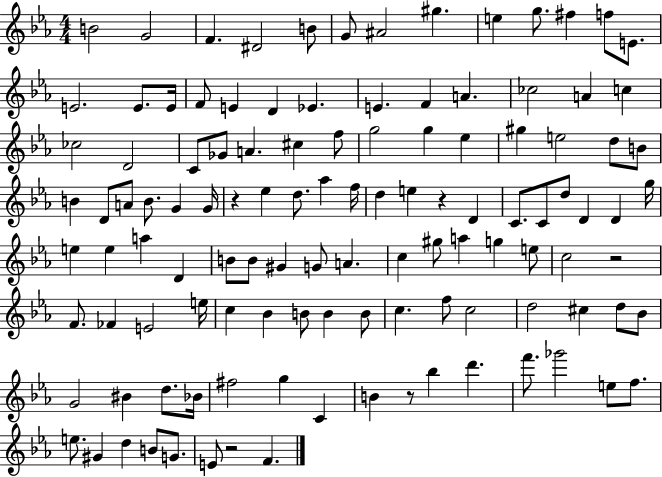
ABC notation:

X:1
T:
M:4/4
L:1/8
K:Eb
=B4 G4 | F3 ^D4 =B | G ^A4 ^g3 | =e2 g3/2 ^f2 =f =E3/2 |
=E6 =E3/2 =E/2 | F =E2 D2 _E3 | =E3 F2 =A3 | _c4 =A2 =c2 |
_c4 D4 | C _G =A3 ^c2 f | g4 g2 e2 | ^g2 =e4 d =B |
=B2 D =A =B3/2 G2 G/2 | z2 e2 d3/2 a2 f/2 | d2 =e2 z2 D2 | C3/2 C d D2 D2 g/2 |
=e2 =e2 =a2 D2 | =B =B ^G2 =G =A3 | c2 ^g =a2 =g2 =e | c4 z4 |
F3/2 _F2 =E4 =e/2 | c2 B2 =B =B2 =B | c3 f c4 | d4 ^c2 d B |
G4 ^B2 d3/2 _B/2 | ^f4 g2 C2 | =B2 z _b2 d'3 | f'3/2 _g'4 =e f3/2 |
=e3/2 ^G2 d2 =B =G3/2 | =E z4 F3 |]